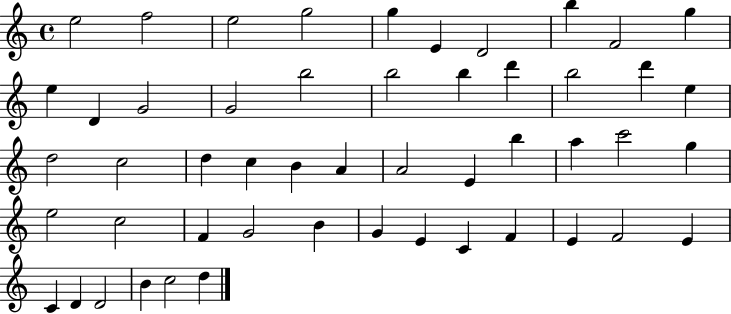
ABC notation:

X:1
T:
M:C
L:1/8
K:C
e4 f4 | e4 g4 | g2 E2 D4 | b2 F4 g2 |
e2 D2 G4 | G4 b4 | b4 b2 d'2 | b4 d'2 e2 |
d4 c4 | d2 c2 B2 A2 | A4 E2 b2 | a2 c'4 g2 |
e4 c4 | F2 G4 B2 | G2 E2 C2 F2 | E2 F4 E2 |
C2 D2 D4 | B2 c4 d2 |]